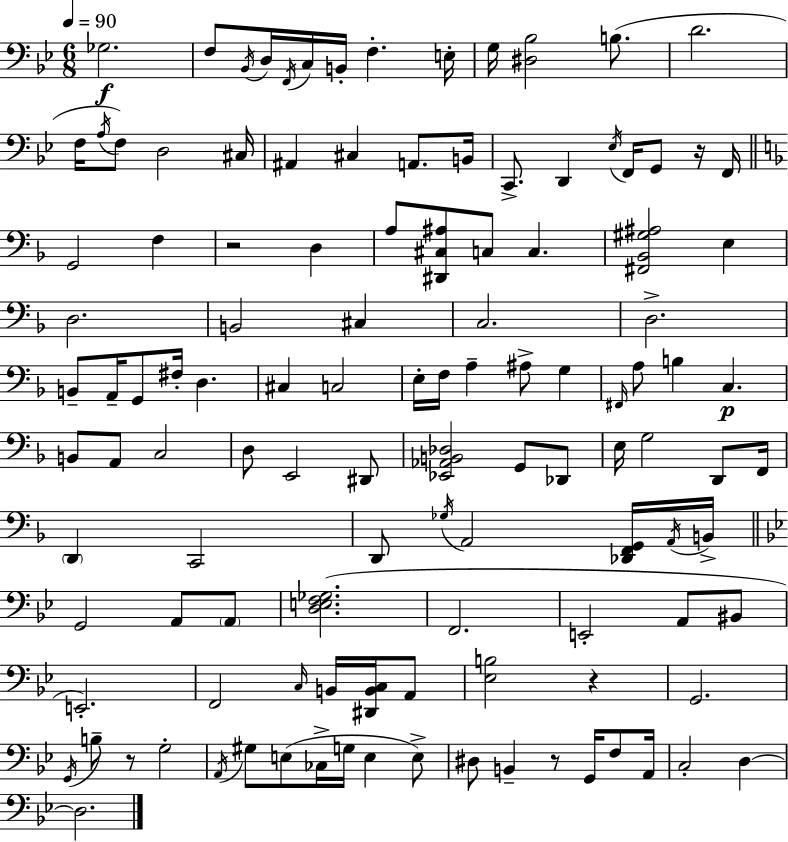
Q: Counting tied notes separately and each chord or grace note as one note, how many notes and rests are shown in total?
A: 118